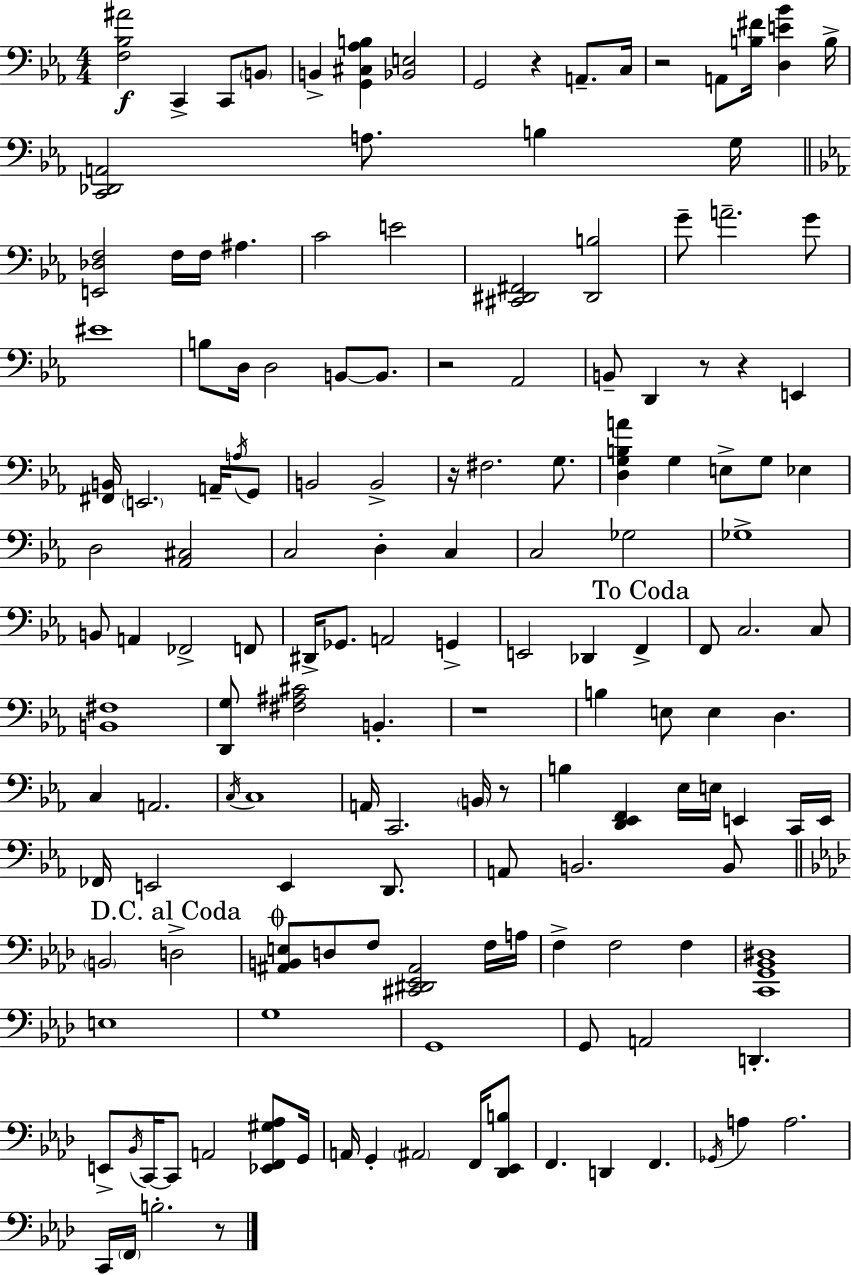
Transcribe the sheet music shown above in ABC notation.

X:1
T:
M:4/4
L:1/8
K:Cm clef=bass
!f![F,B,^A]4 !accent!C,,2 C,, =B,, | !accent!=B,,2 [G,,^C,A,=B,]2 [_B,,=E,]4 | G,,4 z2 !tenuto!=A,,3/2 C,/2 | z4 =A,, [=B,^F]/2 [D,=E_B]2 !accent!=B,/2 |
[C,,_D,,=A,,]4 =A,3/2 =B,2 G,/2 ||
K:Eb clef=bass
[=E,,_D,F,]4 F,/2 F,/2 ^A,3 | C4 =E4 | [^C,,^D,,^F,,]4 [^D,,=B,]4 | !tenuto!G !tenuto!=A6 G |
^E8 | =B, D,/2 D,4 =B,,- =B,,3/2 | z4 A,,4 | !tenuto!=B,, D,,2 z z2 =E,,2 |
[^F,,=B,,]/2 =E,,6 !tenuto!=A,,/2 {/=A,/2} G,, | =B,,4 !accent!=B,,4 | z/2 ^F,6 G,3/2 | [D,G,=B,=A]2 G,2 !accent!=E, G, _E,2 |
D,4 [A,,^C,]4 | C,4 .D,2 C,2 | C,4 _G,4 | !accent!_G,8 |
=B,, =A,,2 !accent!_F,,4 =F,, | !accent!^D,,/2 _G,,3/2 =A,,4 !accent!=G,,2 | =E,,4 _D,,2 !accent!F,,2 "^To Coda"| F,, C,6 C, |
[=B,,^F,]8 | [D,,G,] [^F,^A,^C]4 .=B,,3 | z8 | =B,2 =E, =E,2 D,3 |
C,2 =A,,6 | {/C,/2} C,8 | =A,,/2 C,,6 =B,,/2 z | =B,2 [D,,E,,F,,]2 E,/2 =E,/2 =E,,2 C,,/2 =E,,/2 |
_F,,/2 =E,,4 =E,,2 D,,3/2 | =A,, =B,,6 =B,, ||
K:Ab clef=bass
=B,,4 !accent!=D,4 "^D.C. al Coda"| !coda![^A,,=B,,=E,] =D, F, [^C,,^D,,_E,,^A,,]4 F,/2 =A,/2 | !accent!F,2 F,4 F,2 | [C,,G,,B,,^D,]8 |
=E,8 | G,8 | G,,8 | G,, =A,,4 .=D,,3 |
!accent!=E,, {/B,,/2} C,,/2- C,, =A,,4 [_E,,F,,^G,_A,] =G,,/2 | =A,,/2 .G,,2 ^A,,4 F,,/2 [D,,E,,=B,] | F,,3 =D,,2 F,,3 | {/_G,,/2} =A,2 =A,6 |
C,,/2 F,,/2 .=B,6 z |]